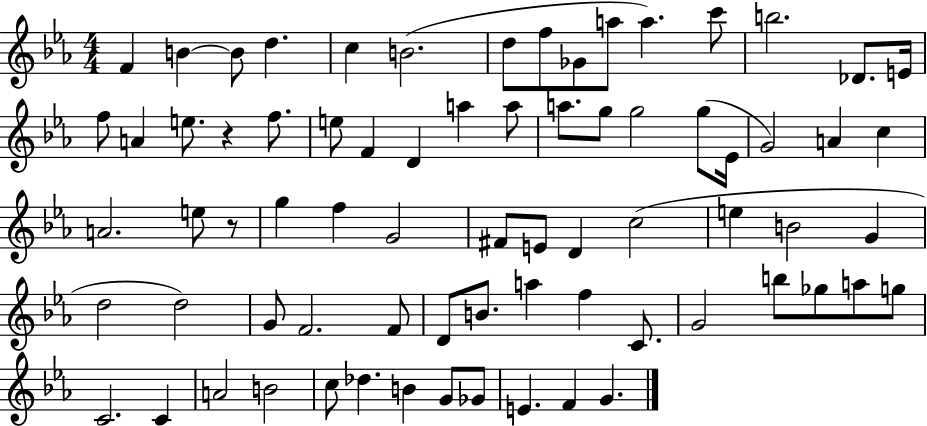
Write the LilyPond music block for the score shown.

{
  \clef treble
  \numericTimeSignature
  \time 4/4
  \key ees \major
  f'4 b'4~ b'8 d''4. | c''4 b'2.( | d''8 f''8 ges'8 a''8 a''4.) c'''8 | b''2. des'8. e'16 | \break f''8 a'4 e''8. r4 f''8. | e''8 f'4 d'4 a''4 a''8 | a''8. g''8 g''2 g''8( ees'16 | g'2) a'4 c''4 | \break a'2. e''8 r8 | g''4 f''4 g'2 | fis'8 e'8 d'4 c''2( | e''4 b'2 g'4 | \break d''2 d''2) | g'8 f'2. f'8 | d'8 b'8. a''4 f''4 c'8. | g'2 b''8 ges''8 a''8 g''8 | \break c'2. c'4 | a'2 b'2 | c''8 des''4. b'4 g'8 ges'8 | e'4. f'4 g'4. | \break \bar "|."
}